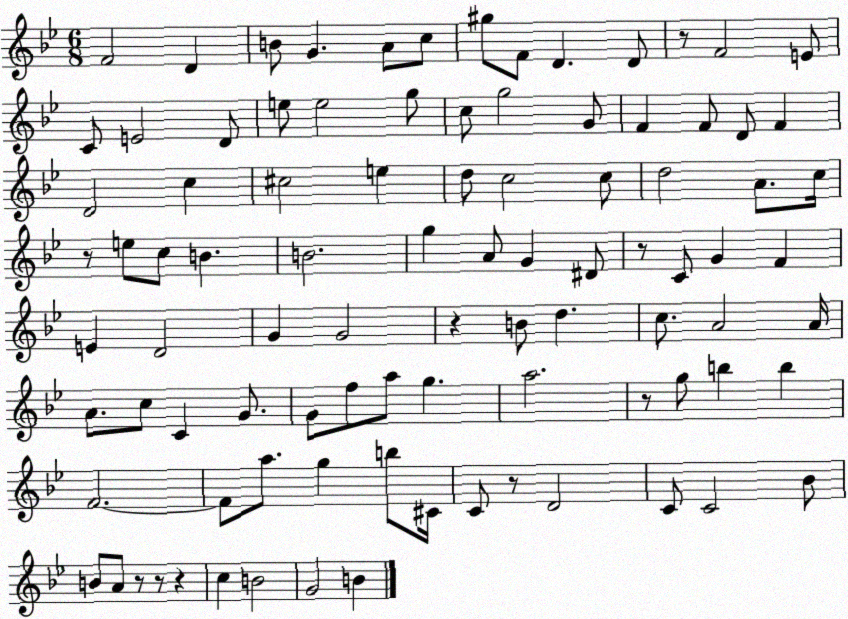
X:1
T:
M:6/8
L:1/8
K:Bb
F4 D2 | =B G3 A c | ^g F D3 D | z F4 =E |
C =E4 D | =e =e4 g | c g4 G | F2 F D F2 |
D4 c2 | ^c4 =e2 | d c4 c | d4 A3/2 c/2 |
z =e c =B3 | =B6 | g2 A G2 ^D | z C G2 F2 |
=E2 D4 | G2 G4 | z2 =B d3 | c3/2 A4 A/2 |
A3/2 c C2 G3/2 | G f a g3 | a6 | z g =b2 =b2 |
F6- | F a3/2 g2 =b ^C/2 | C z D4 | C C4 B |
=B A z z z2 | c2 =B4 | G4 =B2 |]